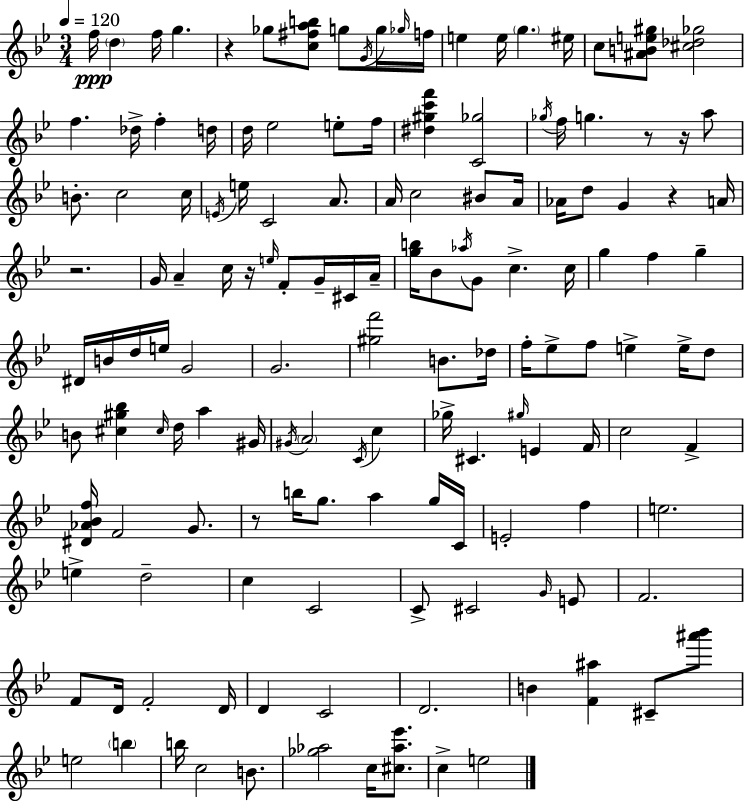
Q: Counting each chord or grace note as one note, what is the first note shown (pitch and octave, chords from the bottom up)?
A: F5